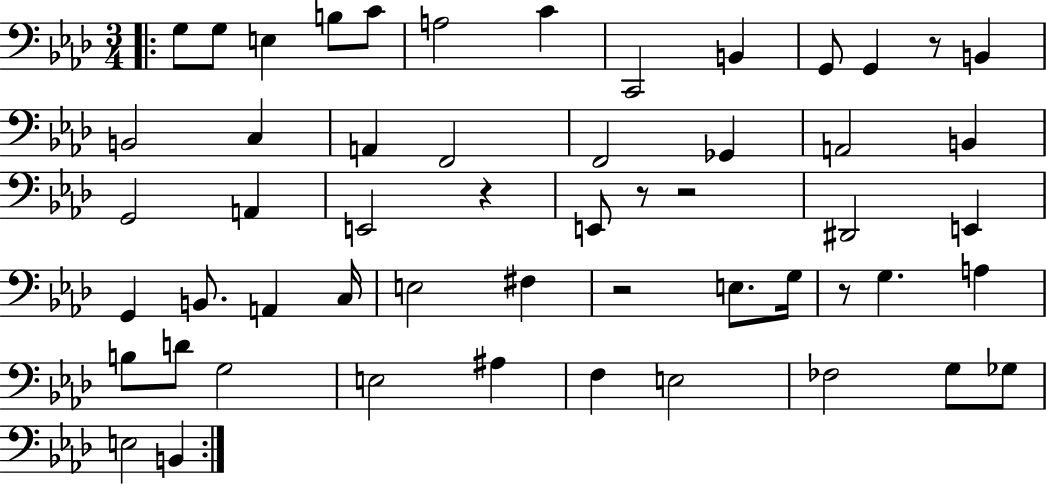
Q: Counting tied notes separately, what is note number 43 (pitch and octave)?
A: E3